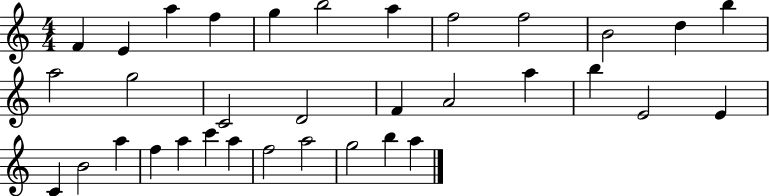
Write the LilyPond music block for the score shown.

{
  \clef treble
  \numericTimeSignature
  \time 4/4
  \key c \major
  f'4 e'4 a''4 f''4 | g''4 b''2 a''4 | f''2 f''2 | b'2 d''4 b''4 | \break a''2 g''2 | c'2 d'2 | f'4 a'2 a''4 | b''4 e'2 e'4 | \break c'4 b'2 a''4 | f''4 a''4 c'''4 a''4 | f''2 a''2 | g''2 b''4 a''4 | \break \bar "|."
}